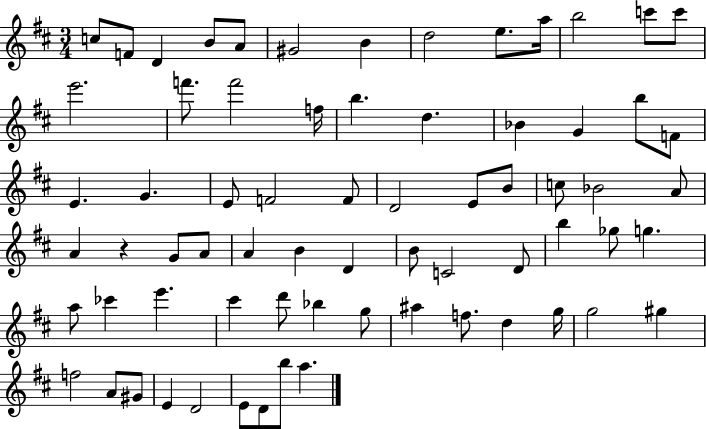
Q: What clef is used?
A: treble